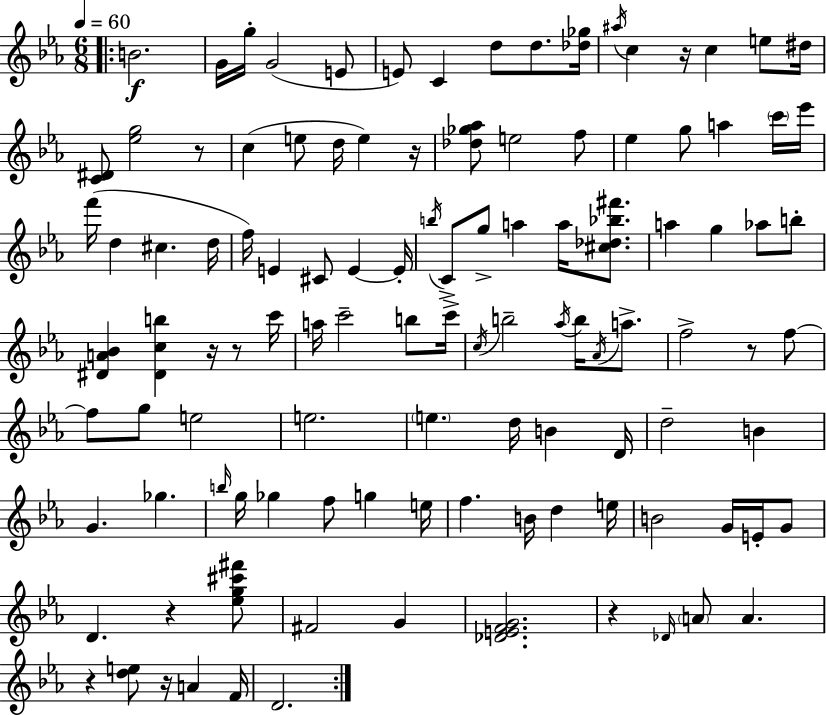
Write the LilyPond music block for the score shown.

{
  \clef treble
  \numericTimeSignature
  \time 6/8
  \key ees \major
  \tempo 4 = 60
  \repeat volta 2 { \bar ".|:" b'2.\f | g'16 g''16-. g'2( e'8 | e'8) c'4 d''8 d''8. <des'' ges''>16 | \acciaccatura { ais''16 } c''4 r16 c''4 e''8 dis''16 | \break <c' dis'>8 <ees'' g''>2 r8 | c''4( e''8 d''16 e''4) r16 | <des'' ges'' aes''>8 e''2 f''8 | ees''4 g''8 a''4 \parenthesize c'''16 ees'''16 | \break f'''16( d''4 cis''4. d''16 | f''16) e'4 cis'8 e'4~ e'16-. | \acciaccatura { b''16 } c'8-> g''8-> a''4 a''16 <cis'' des'' bes'' fis'''>8. | a''4 g''4 aes''8 b''8-. | \break <dis' a' bes'>4 <dis' c'' b''>4 r16 r8 c'''16 | a''16 c'''2-- b''8 c'''16-> | \acciaccatura { c''16 } b''2-- \acciaccatura { aes''16 } b''16 \acciaccatura { aes'16 } a''8.-> | f''2-> r8 f''8~ | \break f''8 g''8 e''2 | e''2. | \parenthesize e''4. d''16 b'4 d'16 | d''2-- b'4 | \break g'4. ges''4. | \grace { b''16 } g''16 ges''4 f''8 g''4 e''16 | f''4. b'16 d''4 e''16 | b'2 g'16 e'16-. g'8 | \break d'4. r4 <ees'' g'' cis''' fis'''>8 | fis'2 g'4 | <des' e' f' g'>2. | r4 \grace { des'16 } \parenthesize a'8 a'4. | \break r4 <d'' e''>8 r16 a'4 f'16 | d'2. | }
}